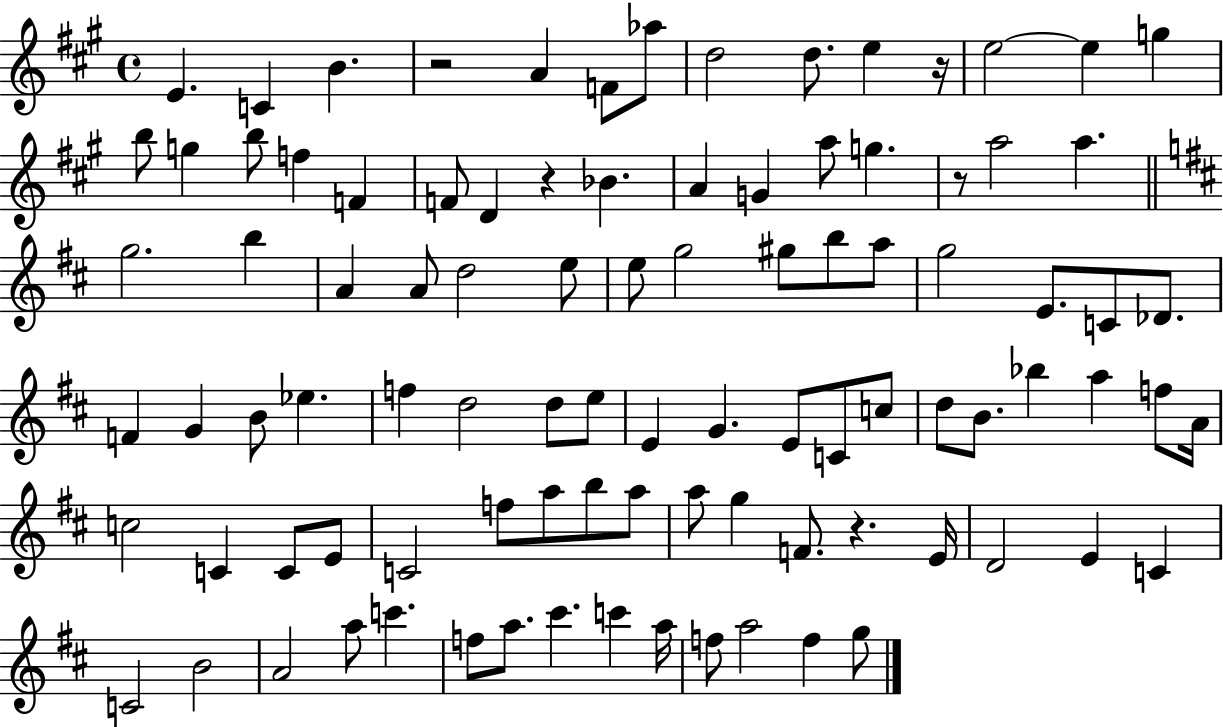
X:1
T:
M:C
L:1/8
K:A
E3 =C2 B3 | z4 A2 =F _a | d4 d3/2 e2 z/2 | e4- e2 =g2 |
b =g2 b =f2 =F2 | =F D2 z2 _B3 | A2 =G2 a =g3 | z a4 a3 ||
K:D
g6 b2 | A2 A d4 e | e g4 ^g b a | g4 E3/2 =C _D3/2 |
=F2 G2 B _e3 | =f2 d4 d e | E2 G3 E =C =c | d B3/2 _b2 a2 =f A/2 |
=c4 =C2 =C E | =C4 =f a b a | a g2 =F3/2 z3 E/2 | D4 E2 =C2 |
=C4 B4 | A4 a =c'3 | =f a3/2 c'3 =c'2 a/2 | =f a4 =f2 g |]